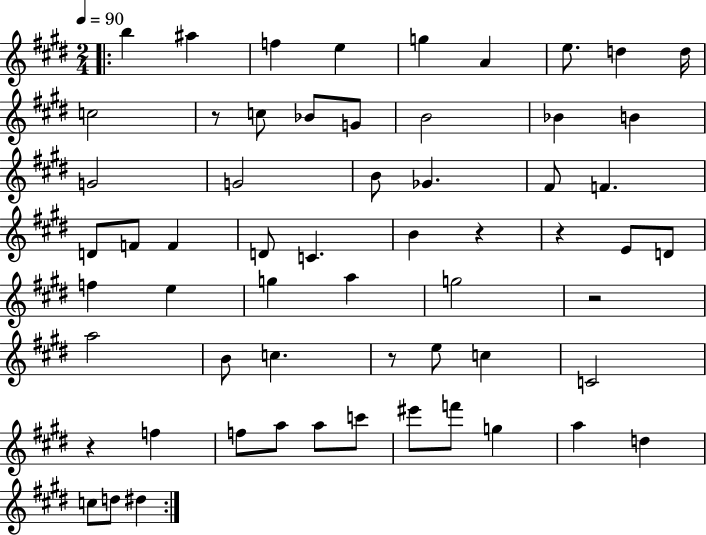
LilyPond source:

{
  \clef treble
  \numericTimeSignature
  \time 2/4
  \key e \major
  \tempo 4 = 90
  \repeat volta 2 { \bar ".|:" b''4 ais''4 | f''4 e''4 | g''4 a'4 | e''8. d''4 d''16 | \break c''2 | r8 c''8 bes'8 g'8 | b'2 | bes'4 b'4 | \break g'2 | g'2 | b'8 ges'4. | fis'8 f'4. | \break d'8 f'8 f'4 | d'8 c'4. | b'4 r4 | r4 e'8 d'8 | \break f''4 e''4 | g''4 a''4 | g''2 | r2 | \break a''2 | b'8 c''4. | r8 e''8 c''4 | c'2 | \break r4 f''4 | f''8 a''8 a''8 c'''8 | eis'''8 f'''8 g''4 | a''4 d''4 | \break c''8 d''8 dis''4 | }
}